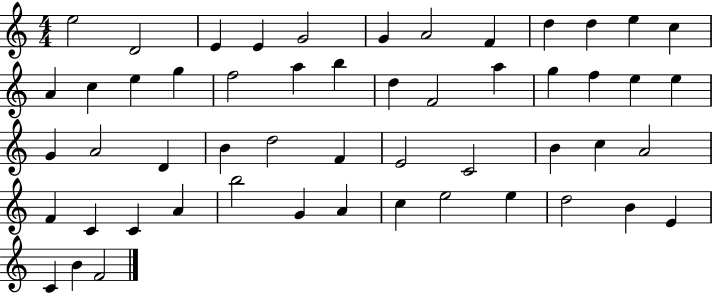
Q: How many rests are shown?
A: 0